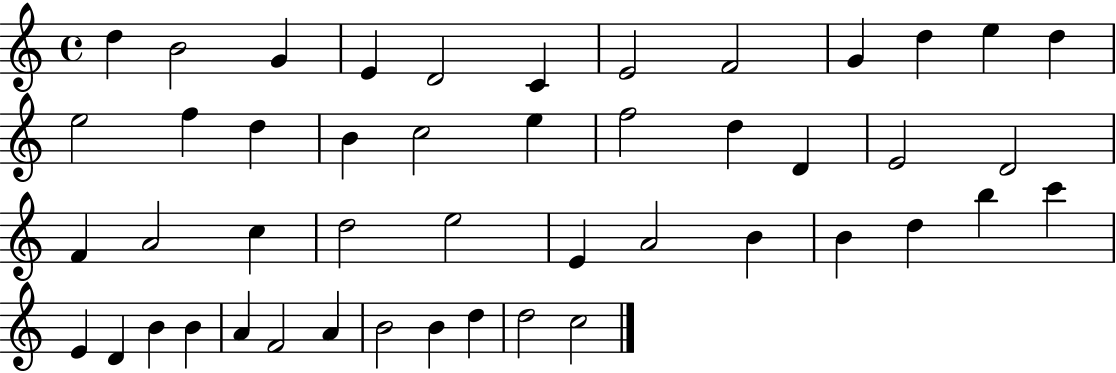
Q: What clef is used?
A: treble